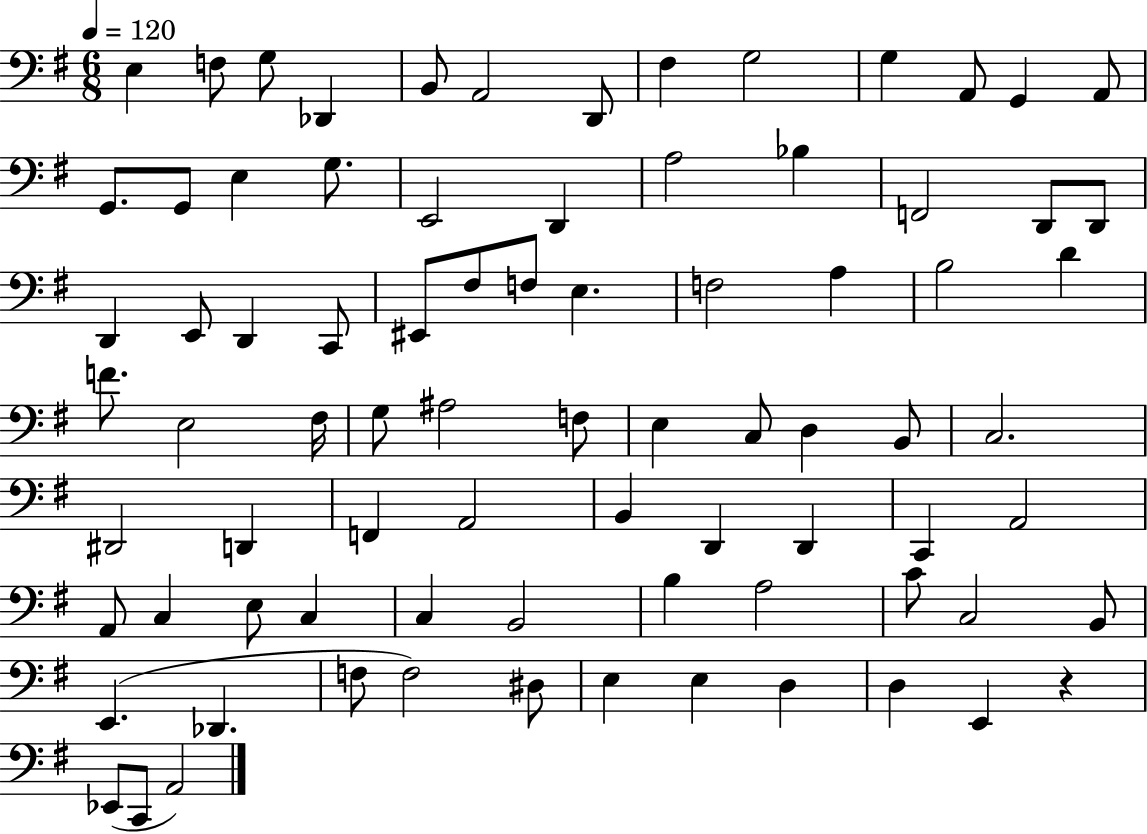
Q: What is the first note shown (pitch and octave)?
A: E3